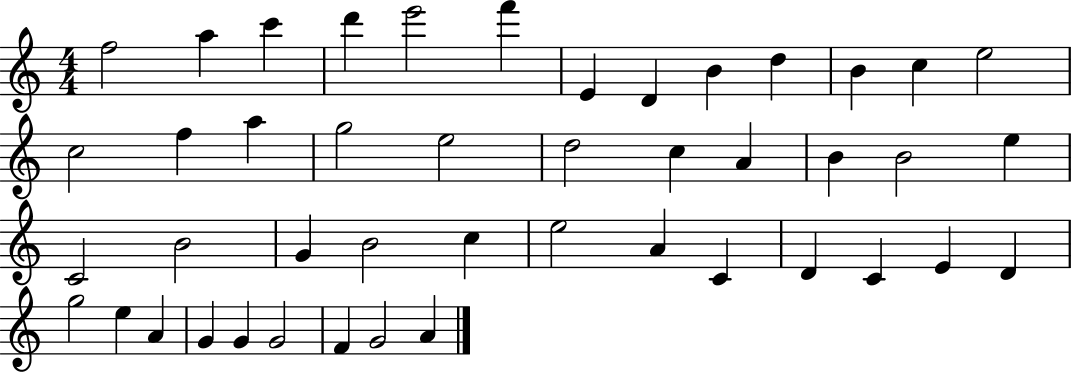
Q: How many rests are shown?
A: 0